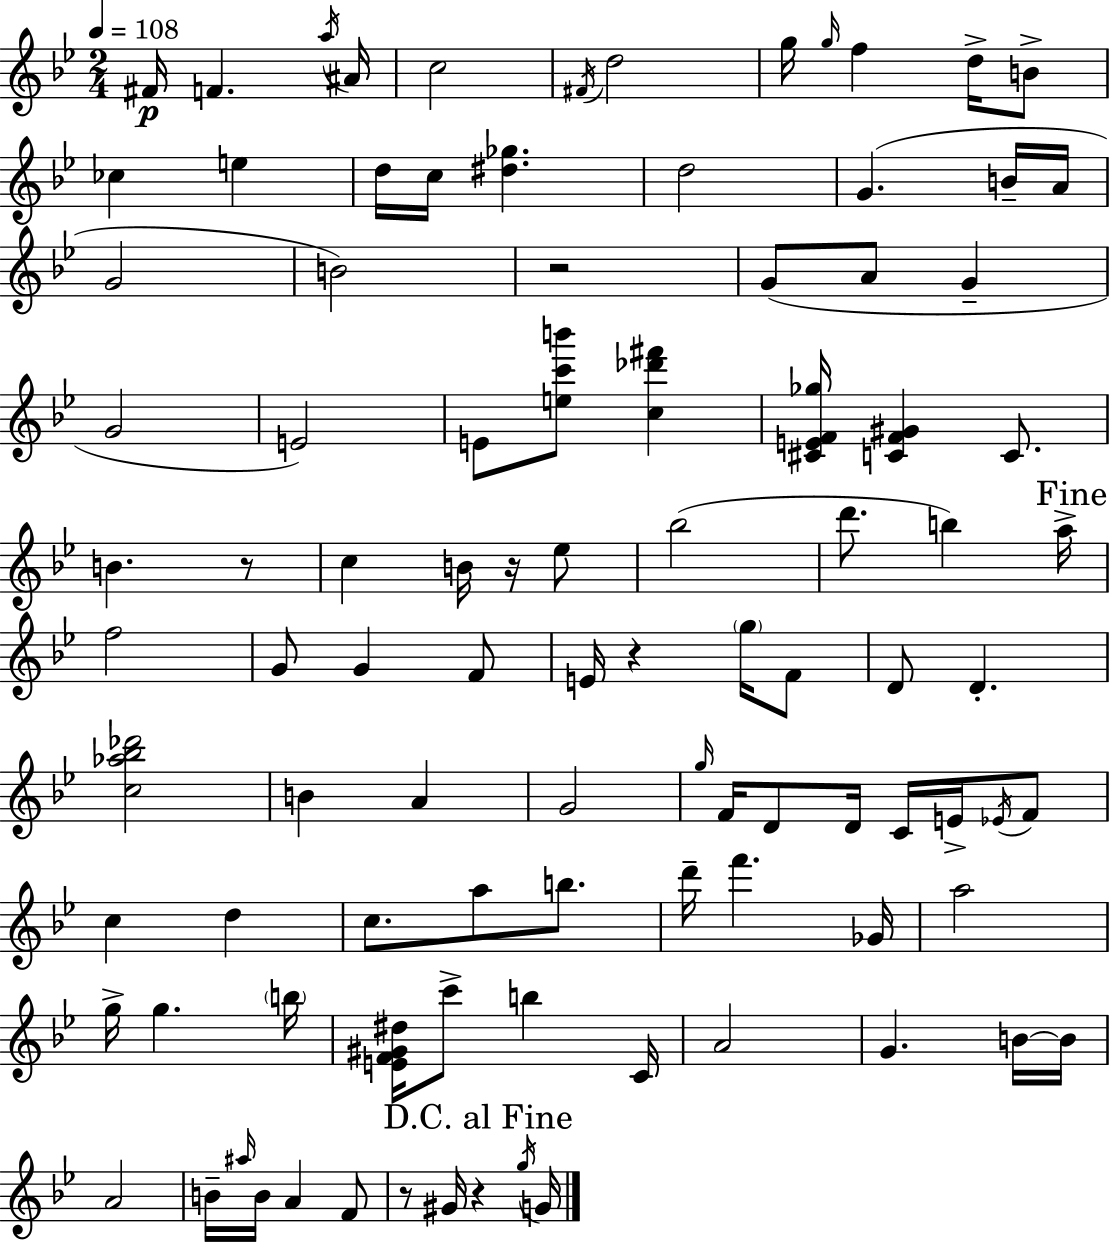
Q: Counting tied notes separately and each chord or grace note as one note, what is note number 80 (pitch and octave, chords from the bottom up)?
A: A4